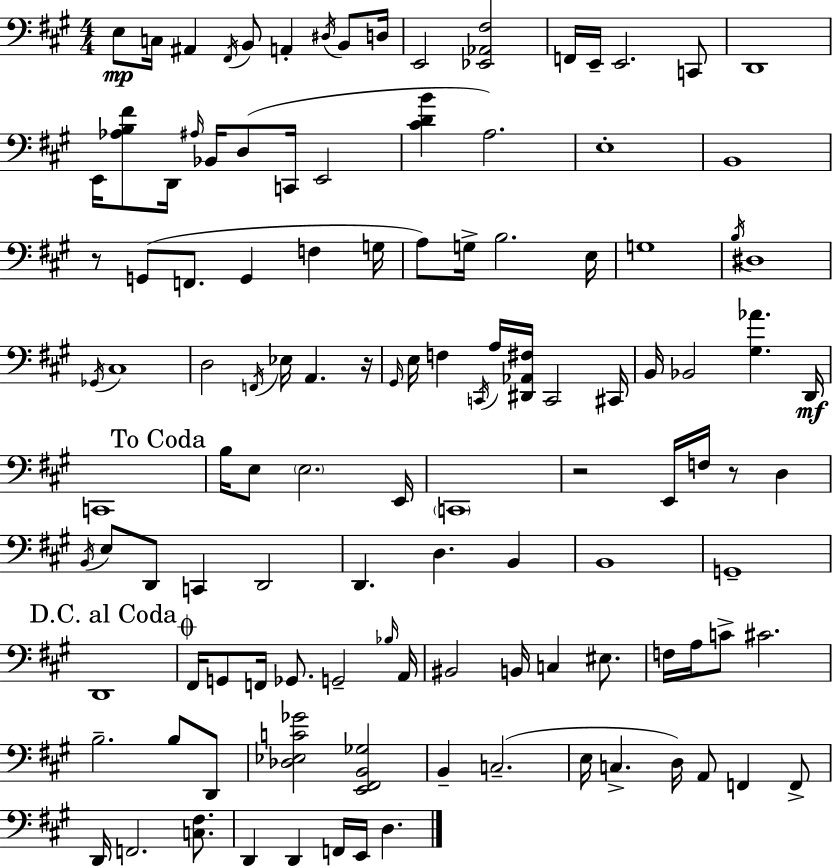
{
  \clef bass
  \numericTimeSignature
  \time 4/4
  \key a \major
  e8\mp c16 ais,4 \acciaccatura { fis,16 } b,8 a,4-. \acciaccatura { dis16 } b,8 d16 | e,2 <ees, aes, fis>2 | f,16 e,16-- e,2. c,8 | d,1 | \break e,16 <aes b fis'>8 d,16 \grace { ais16 } bes,16 d8( c,16 e,2 | <cis' d' b'>4 a2.) | e1-. | b,1 | \break r8 g,8( f,8. g,4 f4 g16 | a8) g16-> b2. e16 | g1 | \acciaccatura { b16 } dis1 | \break \acciaccatura { ges,16 } cis1 | d2 \acciaccatura { f,16 } ees16 a,4. r16 | \grace { gis,16 } e16 f4 \acciaccatura { c,16 } a16 <dis, aes, fis>16 c,2 cis,16 | b,16 bes,2 <gis aes'>4. d,16\mf | \break c,1 | \once \override Score.RehearsalMark.break-visibility = #begin-of-line-invisible \once \override Score.RehearsalMark.self-alignment-X = #RIGHT \mark "To Coda" b16 e8 \parenthesize e2. e,16 | \parenthesize c,1 | r2 e,16 f16 r8 d4 | \break \acciaccatura { b,16 } e8 d,8 c,4 d,2 | d,4. d4. b,4 | b,1 | g,1-- | \break d,1 | \once \override Score.RehearsalMark.break-visibility = #begin-of-line-invisible \once \override Score.RehearsalMark.self-alignment-X = #RIGHT \mark "D.C. al Coda" <>^\markup { \musicglyph "scripts.coda" } fis,16 g,8 f,16 ges,8. g,2-- \grace { bes16 } a,16 | bis,2 b,16 c4 eis8. | f16 a16 c'8-> cis'2. | \break b2.-- b8 d,8 | <des ees c' ges'>2 <e, fis, b, ges>2 | b,4-- c2.--( | e16 c4.-> d16) a,8 f,4 f,8-> | \break d,16 f,2. <c fis>8. | d,4 d,4 f,16 e,16 d4. | \bar "|."
}